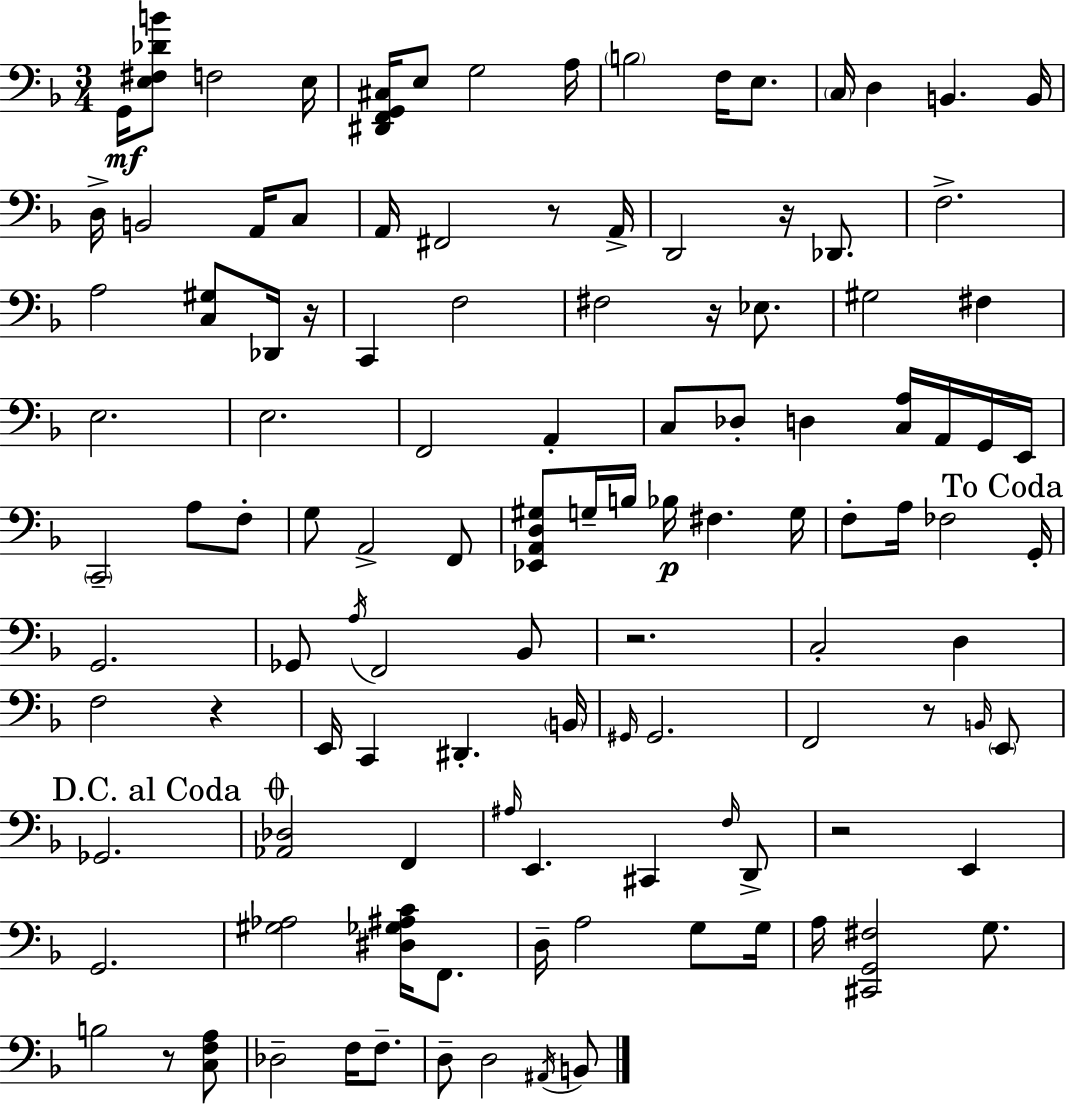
G2/s [E3,F#3,Db4,B4]/e F3/h E3/s [D#2,F2,G2,C#3]/s E3/e G3/h A3/s B3/h F3/s E3/e. C3/s D3/q B2/q. B2/s D3/s B2/h A2/s C3/e A2/s F#2/h R/e A2/s D2/h R/s Db2/e. F3/h. A3/h [C3,G#3]/e Db2/s R/s C2/q F3/h F#3/h R/s Eb3/e. G#3/h F#3/q E3/h. E3/h. F2/h A2/q C3/e Db3/e D3/q [C3,A3]/s A2/s G2/s E2/s C2/h A3/e F3/e G3/e A2/h F2/e [Eb2,A2,D3,G#3]/e G3/s B3/s Bb3/s F#3/q. G3/s F3/e A3/s Fb3/h G2/s G2/h. Gb2/e {A3/s} F2/h Bb2/e R/h. C3/h D3/q F3/h R/q E2/s C2/q D#2/q. B2/s {G#2/s} G#2/h. F2/h R/e {B2/s} E2/e Gb2/h. [Ab2,Db3]/h F2/q {A#3/s} E2/q. C#2/q {F3/s} D2/e R/h E2/q G2/h. [G#3,Ab3]/h [D#3,Gb3,A#3,C4]/s F2/e. D3/s A3/h G3/e G3/s A3/s [C#2,G2,F#3]/h G3/e. B3/h R/e [C3,F3,A3]/e Db3/h F3/s F3/e. D3/e D3/h {A#2/s} B2/e